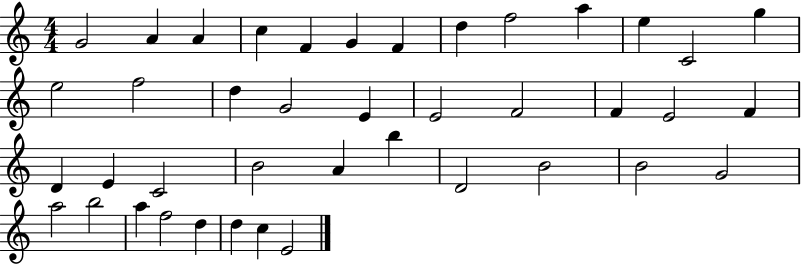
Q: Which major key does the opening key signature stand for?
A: C major